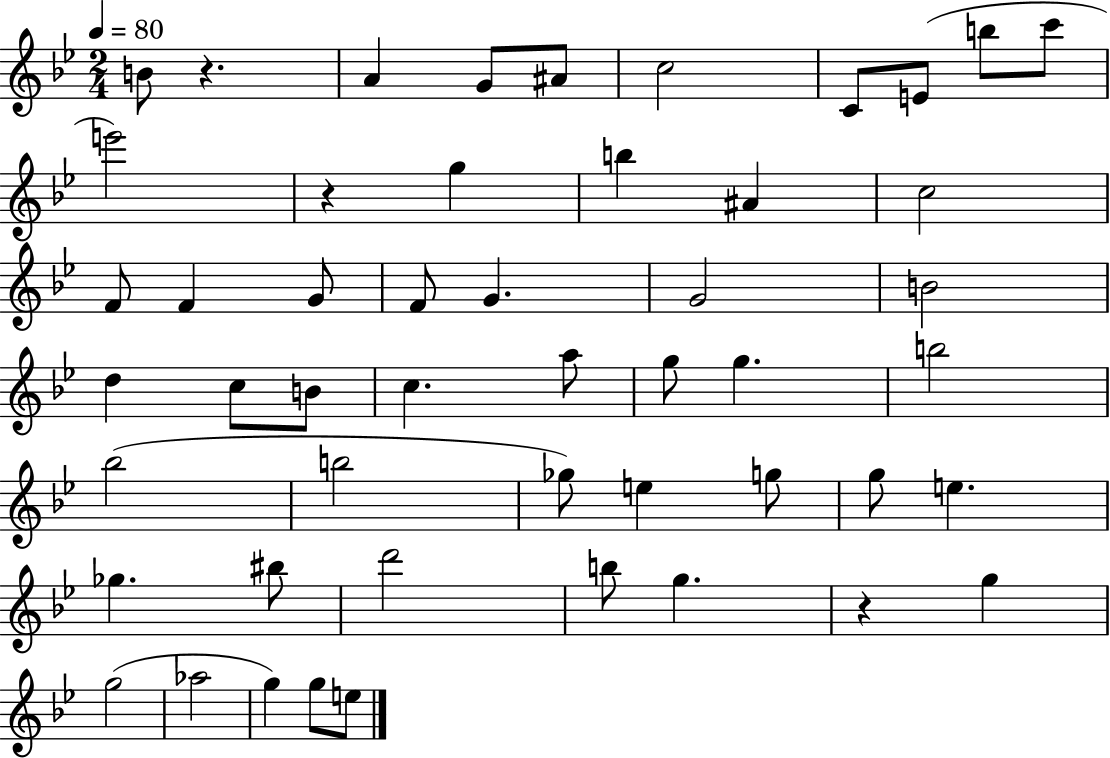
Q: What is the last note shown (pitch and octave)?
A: E5